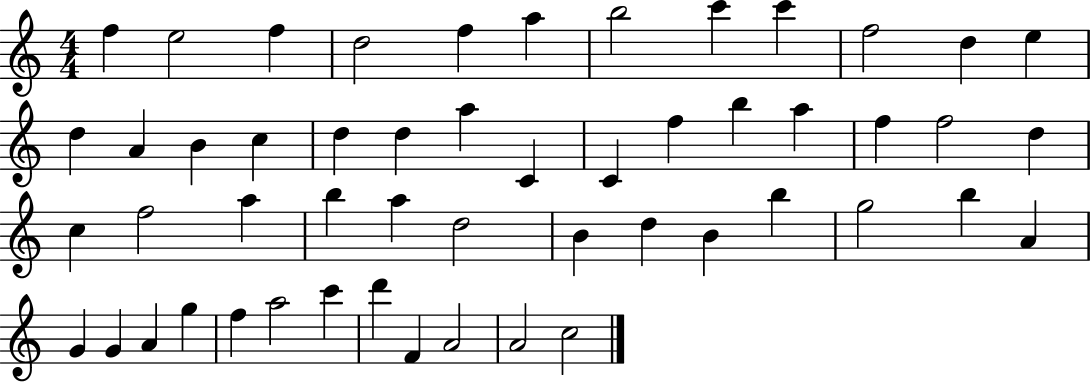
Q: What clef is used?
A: treble